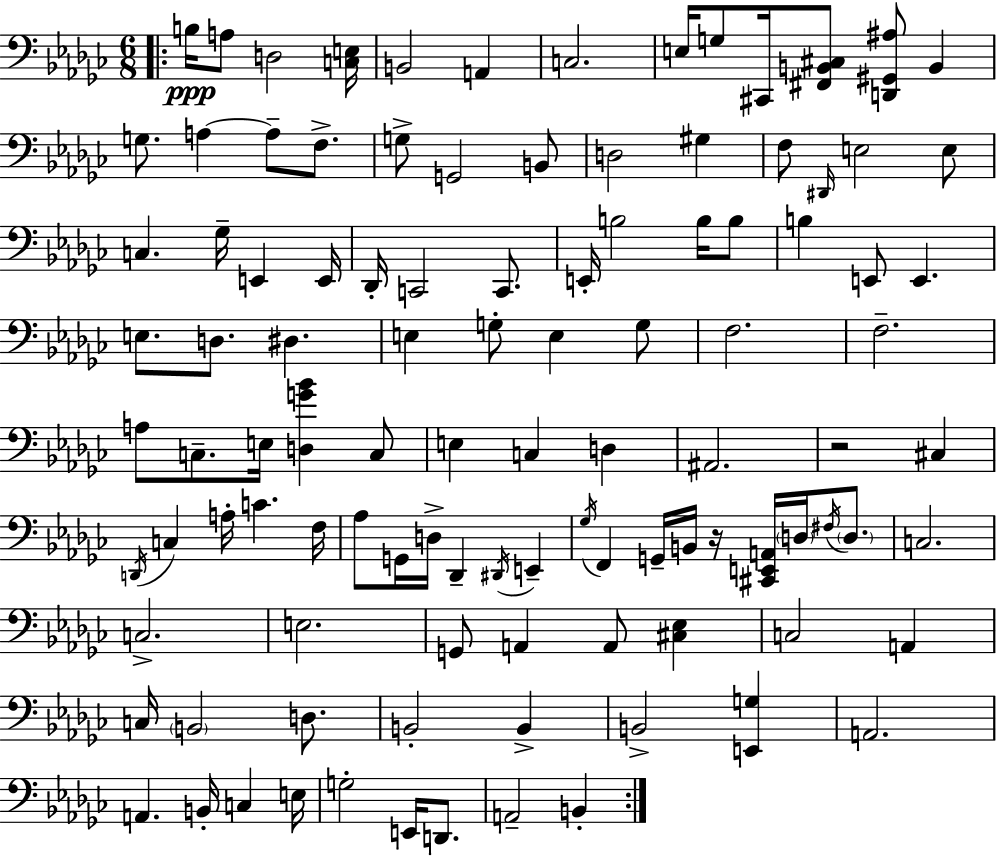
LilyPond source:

{
  \clef bass
  \numericTimeSignature
  \time 6/8
  \key ees \minor
  \repeat volta 2 { \bar ".|:" b16\ppp a8 d2 <c e>16 | b,2 a,4 | c2. | e16 g8 cis,16 <fis, b, cis>8 <d, gis, ais>8 b,4 | \break g8. a4~ a8-- f8.-> | g8-> g,2 b,8 | d2 gis4 | f8 \grace { dis,16 } e2 e8 | \break c4. ges16-- e,4 e,16 | des,16-. c,2 c,8. | e,16-. b2 b16 b8 | b4 e,8 e,4. | \break e8. d8. dis4. | e4 g8-. e4 g8 | f2. | f2.-- | \break a8 c8.-- e16 <d g' bes'>4 c8 | e4 c4 d4 | ais,2. | r2 cis4 | \break \acciaccatura { d,16 } c4 a16-. c'4. f16 | aes8 g,16 d16-> des,4-- \acciaccatura { dis,16 } e,4-- | \acciaccatura { ges16 } f,4 g,16-- b,16 r16 <cis, e, a,>16 \parenthesize d16 \acciaccatura { fis16 } \parenthesize d8. | c2. | \break c2.-> | e2. | g,8 a,4 a,8 <cis ees>4 | c2 a,4 | \break c16 \parenthesize b,2 d8. | b,2-. b,4-> | b,2-> <e, g>4 | a,2. | \break a,4. b,16-. c4 e16 | g2-. e,16 d,8. | a,2-- b,4-. | }
}